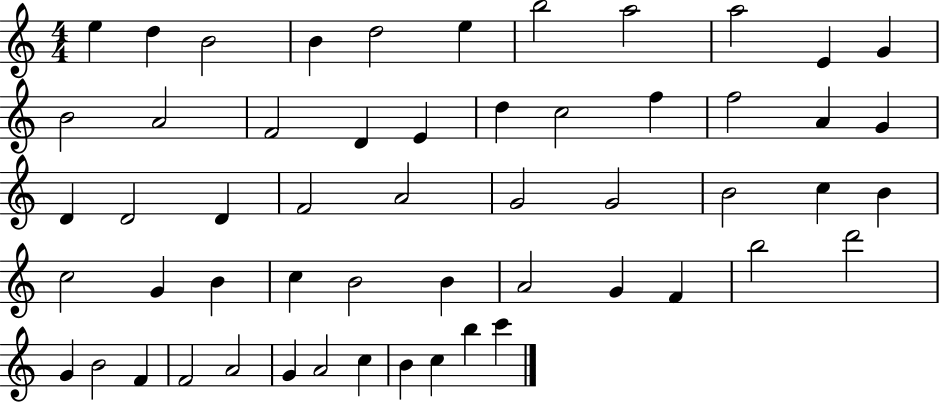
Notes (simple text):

E5/q D5/q B4/h B4/q D5/h E5/q B5/h A5/h A5/h E4/q G4/q B4/h A4/h F4/h D4/q E4/q D5/q C5/h F5/q F5/h A4/q G4/q D4/q D4/h D4/q F4/h A4/h G4/h G4/h B4/h C5/q B4/q C5/h G4/q B4/q C5/q B4/h B4/q A4/h G4/q F4/q B5/h D6/h G4/q B4/h F4/q F4/h A4/h G4/q A4/h C5/q B4/q C5/q B5/q C6/q